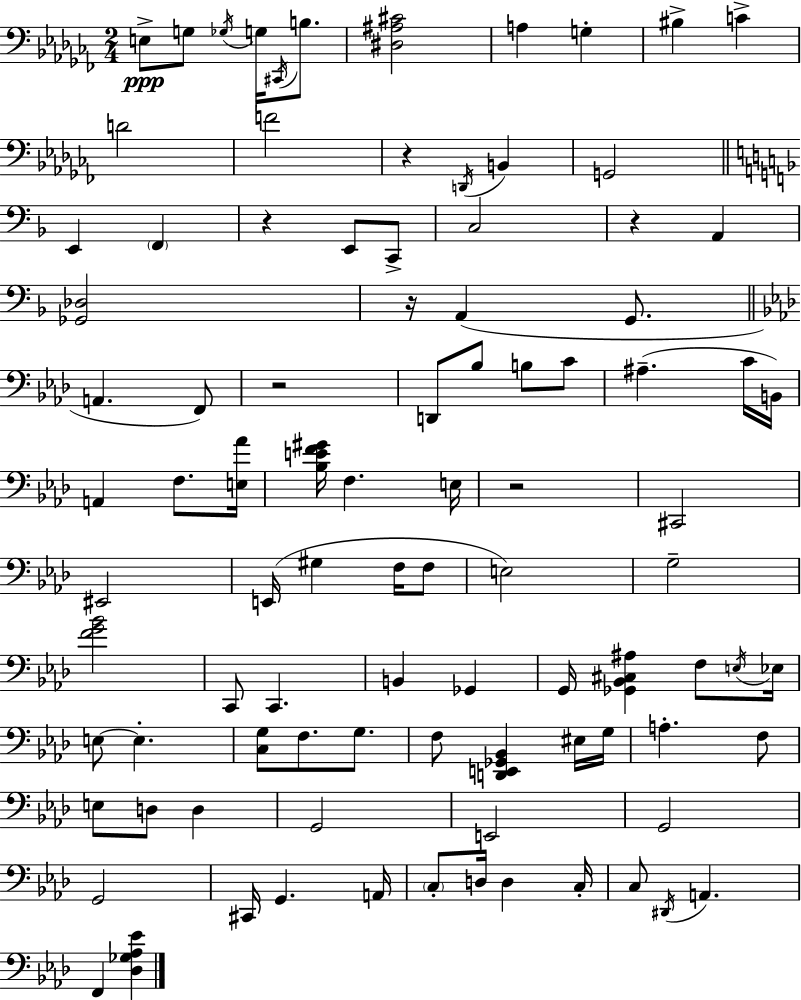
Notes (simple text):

E3/e G3/e {Gb3/s} G3/s {C#2/s} B3/e. [D#3,A#3,C#4]/h A3/q G3/q B#3/q C4/q D4/h F4/h R/q {D2/s} B2/q G2/h E2/q F2/q R/q E2/e C2/e C3/h R/q A2/q [Gb2,Db3]/h R/s A2/q G2/e. A2/q. F2/e R/h D2/e Bb3/e B3/e C4/e A#3/q. C4/s B2/s A2/q F3/e. [E3,Ab4]/s [Bb3,E4,F4,G#4]/s F3/q. E3/s R/h C#2/h E#2/h E2/s G#3/q F3/s F3/e E3/h G3/h [F4,G4,Bb4]/h C2/e C2/q. B2/q Gb2/q G2/s [Gb2,Bb2,C#3,A#3]/q F3/e {E3/s} Eb3/s E3/e E3/q. [C3,G3]/e F3/e. G3/e. F3/e [D2,E2,Gb2,Bb2]/q E#3/s G3/s A3/q. F3/e E3/e D3/e D3/q G2/h E2/h G2/h G2/h C#2/s G2/q. A2/s C3/e D3/s D3/q C3/s C3/e {D#2/s} A2/q. F2/q [Db3,Gb3,Ab3,Eb4]/q